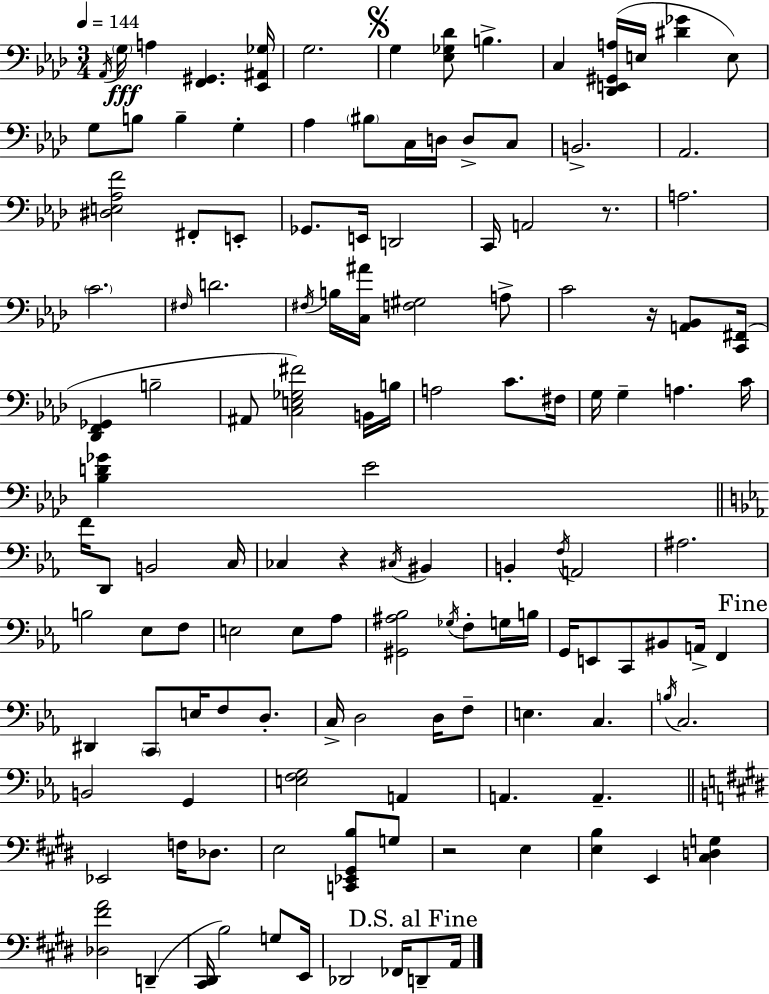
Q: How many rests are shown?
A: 4